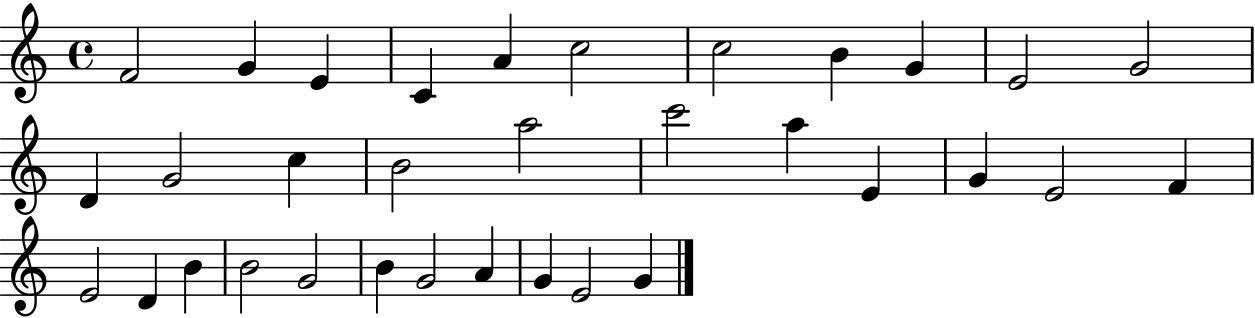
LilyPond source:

{
  \clef treble
  \time 4/4
  \defaultTimeSignature
  \key c \major
  f'2 g'4 e'4 | c'4 a'4 c''2 | c''2 b'4 g'4 | e'2 g'2 | \break d'4 g'2 c''4 | b'2 a''2 | c'''2 a''4 e'4 | g'4 e'2 f'4 | \break e'2 d'4 b'4 | b'2 g'2 | b'4 g'2 a'4 | g'4 e'2 g'4 | \break \bar "|."
}